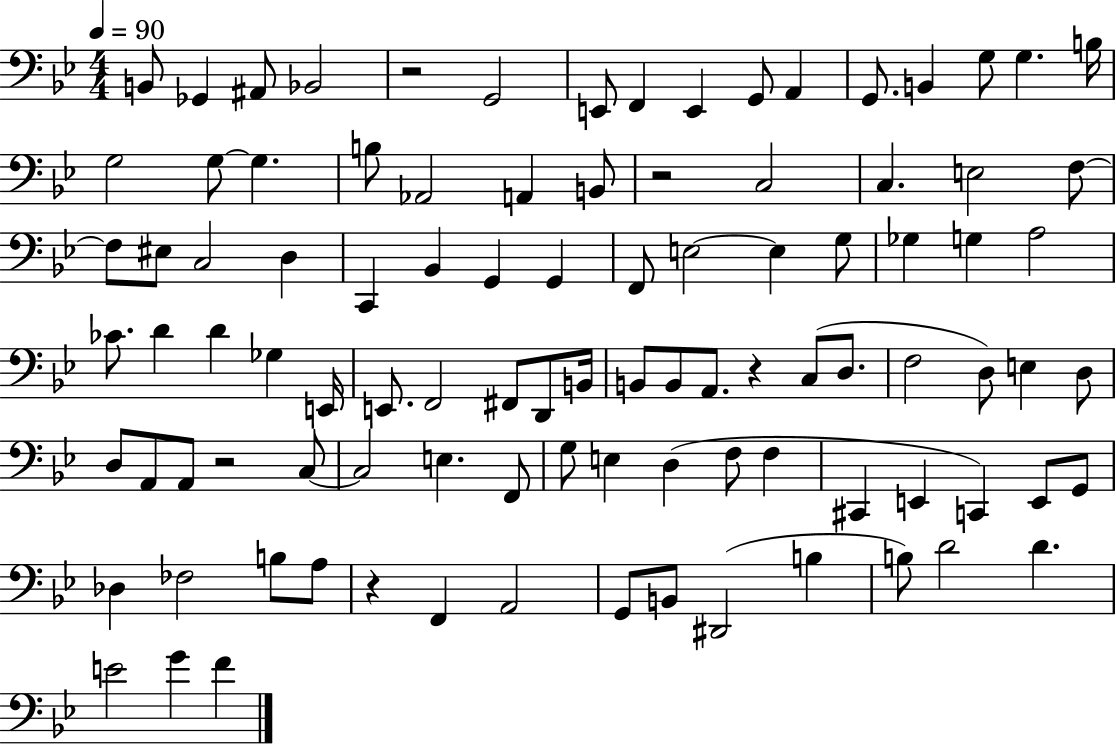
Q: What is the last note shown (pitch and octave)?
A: F4